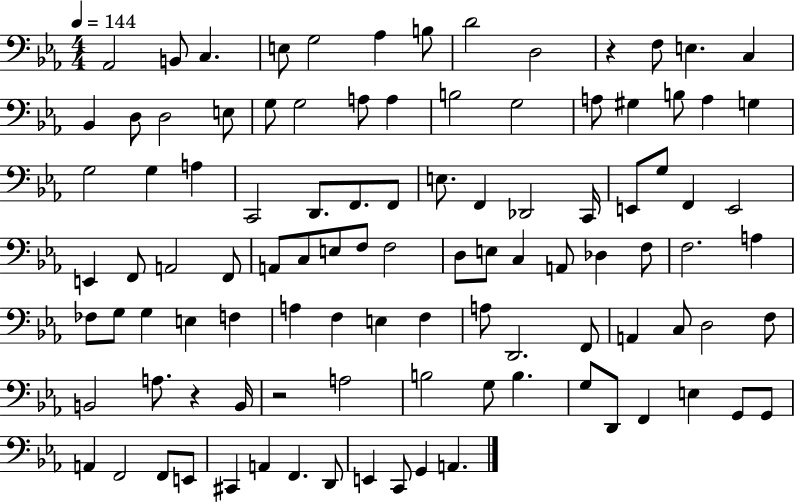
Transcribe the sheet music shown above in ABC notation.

X:1
T:
M:4/4
L:1/8
Q:1/4=144
K:Eb clef=bass
A,,4 =B,, C,3 | =E, G,4 A,2 =B, | D4 D,4 | z2 F, =E,3 C,2 |
B,,2 D, D,4 =E, | G, G,4 =A, =A,2 | =B,4 G,4 | =A, ^G,2 =B, =A,2 =G,2 |
G,4 G,2 =A,2 | C,,4 D,,3/2 F,,3/2 F,, | =E,3/2 F,,2 _D,,4 C,,/2 | =E,, G, F,,2 =E,,4 |
=E,,2 F,, =A,,4 F,, | =A,, C, =E, F, F,4 | D, =E, C,2 =A,, _D,2 F, | F,6 =A,2 |
_F, G, G,2 =E,2 =F,2 | =A,2 F,2 =E,2 F,2 | =A, D,,6 F,, | =A,,2 C, D,4 F, |
=B,,4 =A,3/2 z2 =B,,/2 | z4 =A,4 | =B,4 G, =B,3 | G, D,, F,,2 =E,2 G,, G,, |
=A,,2 F,,4 F,, =E,, | ^C,,2 =A,,2 F,,3 D,, | =E,,2 C,, G,,2 =A,,3 |]